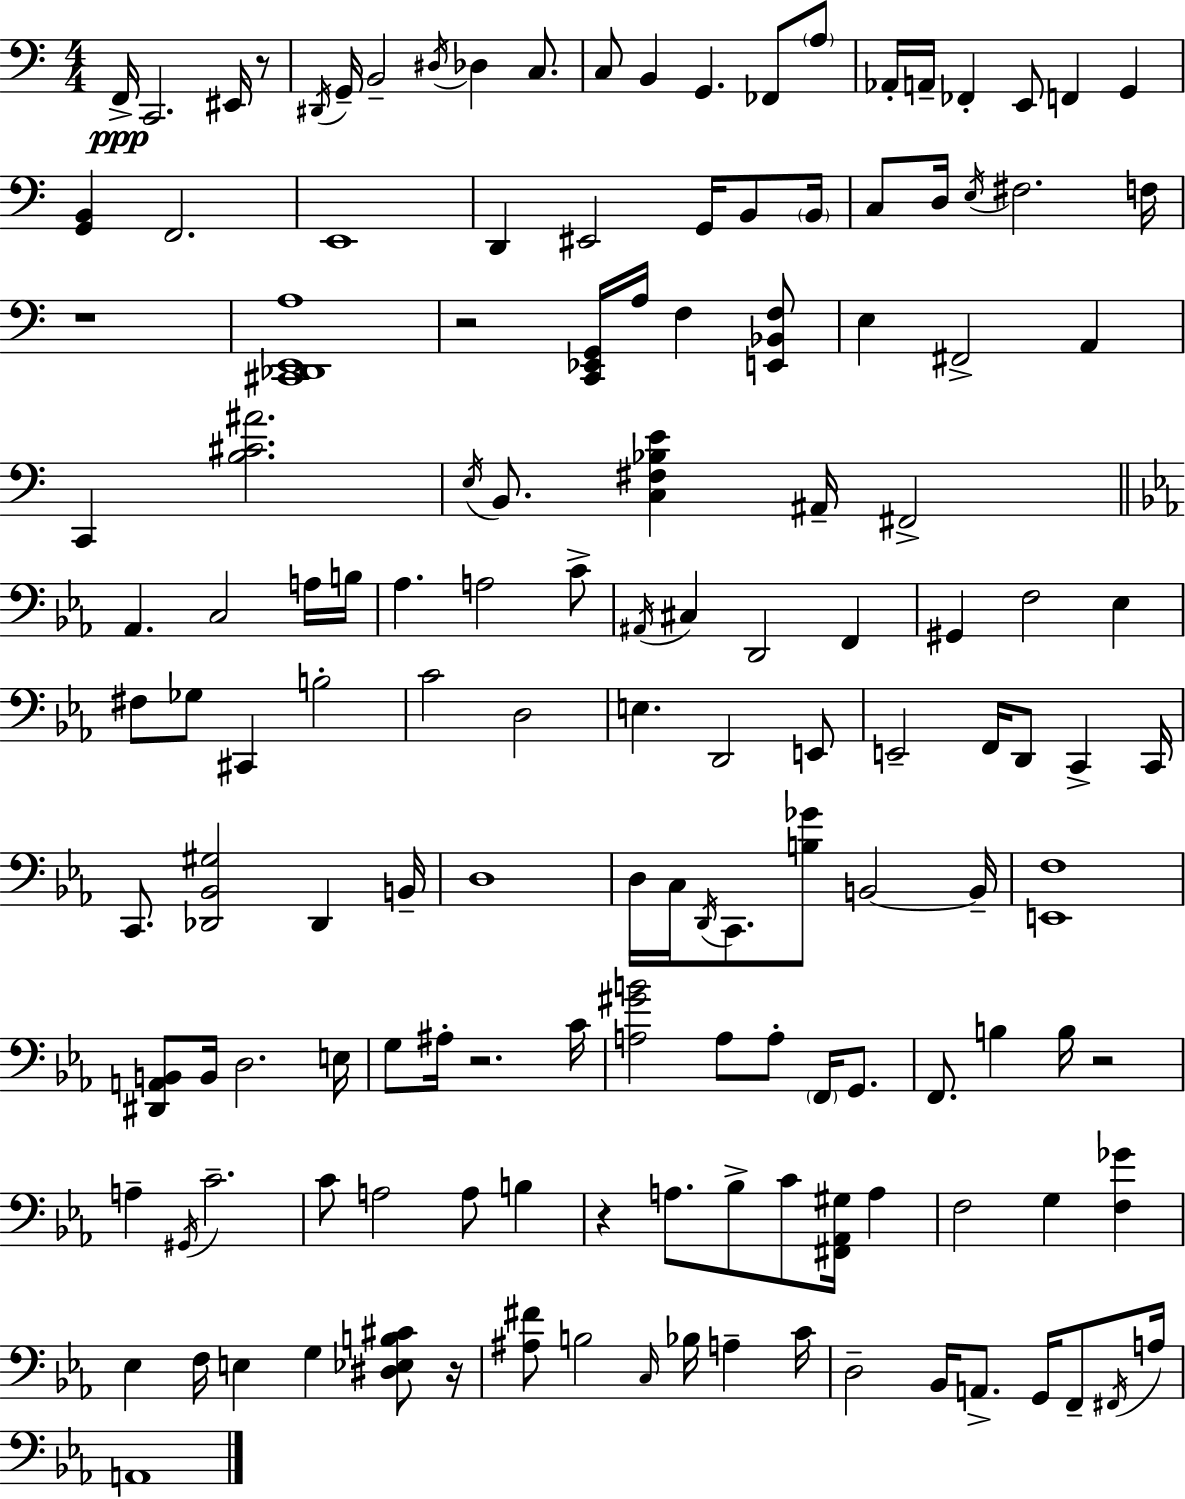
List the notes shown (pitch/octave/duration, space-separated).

F2/s C2/h. E#2/s R/e {D#2/s} G2/s B2/h {D#3/s} Db3/q C3/e. C3/e B2/q G2/q. Fb2/e A3/e Ab2/s A2/s Fb2/q E2/e F2/q G2/q [G2,B2]/q F2/h. E2/w D2/q E#2/h G2/s B2/e B2/s C3/e D3/s {E3/s} F#3/h. F3/s R/w [C#2,Db2,E2,A3]/w R/h [C2,Eb2,G2]/s A3/s F3/q [E2,Bb2,F3]/e E3/q F#2/h A2/q C2/q [B3,C#4,A#4]/h. {E3/s} B2/e. [C3,F#3,Bb3,E4]/q A#2/s F#2/h Ab2/q. C3/h A3/s B3/s Ab3/q. A3/h C4/e {A#2/s} C#3/q D2/h F2/q G#2/q F3/h Eb3/q F#3/e Gb3/e C#2/q B3/h C4/h D3/h E3/q. D2/h E2/e E2/h F2/s D2/e C2/q C2/s C2/e. [Db2,Bb2,G#3]/h Db2/q B2/s D3/w D3/s C3/s {D2/s} C2/e. [B3,Gb4]/e B2/h B2/s [E2,F3]/w [D#2,A2,B2]/e B2/s D3/h. E3/s G3/e A#3/s R/h. C4/s [A3,G#4,B4]/h A3/e A3/e F2/s G2/e. F2/e. B3/q B3/s R/h A3/q {G#2/s} C4/h. C4/e A3/h A3/e B3/q R/q A3/e. Bb3/e C4/e [F#2,Ab2,G#3]/s A3/q F3/h G3/q [F3,Gb4]/q Eb3/q F3/s E3/q G3/q [D#3,Eb3,B3,C#4]/e R/s [A#3,F#4]/e B3/h {C3/s} Bb3/s A3/q C4/s D3/h Bb2/s A2/e. G2/s F2/e {F#2/s} A3/s A2/w